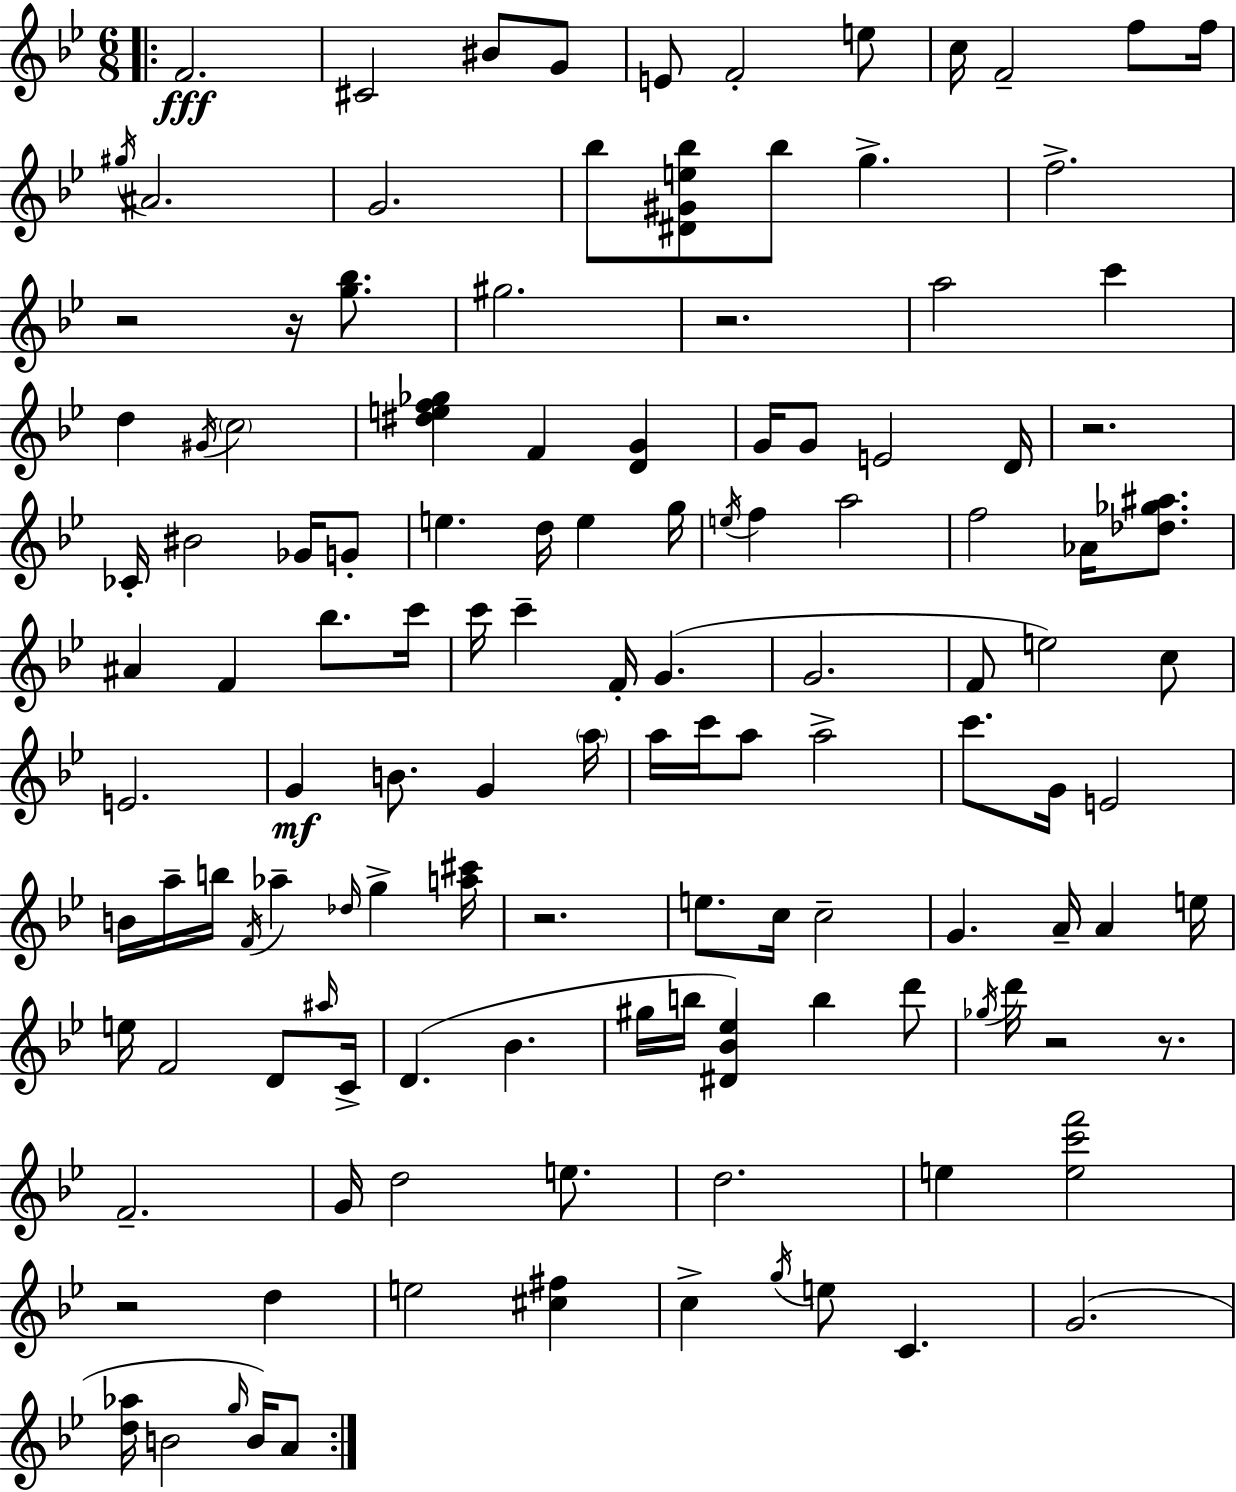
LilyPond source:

{
  \clef treble
  \numericTimeSignature
  \time 6/8
  \key bes \major
  \repeat volta 2 { \bar ".|:" f'2.\fff | cis'2 bis'8 g'8 | e'8 f'2-. e''8 | c''16 f'2-- f''8 f''16 | \break \acciaccatura { gis''16 } ais'2. | g'2. | bes''8 <dis' gis' e'' bes''>8 bes''8 g''4.-> | f''2.-> | \break r2 r16 <g'' bes''>8. | gis''2. | r2. | a''2 c'''4 | \break d''4 \acciaccatura { gis'16 } \parenthesize c''2 | <dis'' e'' f'' ges''>4 f'4 <d' g'>4 | g'16 g'8 e'2 d'16 | r2. | \break ces'16-. bis'2 ges'16 g'8-. | e''4. d''16 e''4 g''16 | \acciaccatura { e''16 } f''4 a''2 | f''2 aes'16 <des'' ges'' ais''>8. | \break ais'4 f'4 bes''8. c'''16 | c'''16 c'''4-- f'16-. g'4.( | g'2. | f'8 e''2) c''8 | \break e'2. | g'4\mf b'8. g'4 \parenthesize a''16 | a''16 c'''16 a''8 a''2-> | c'''8. g'16 e'2 | \break b'16 a''16-- b''16 \acciaccatura { f'16 } aes''4-- \grace { des''16 } g''4-> <a'' cis'''>16 | r2. | e''8. c''16 c''2-- | g'4. a'16-- a'4 e''16 | \break e''16 f'2 d'8 \grace { ais''16 } c'16-> | d'4.( bes'4. | gis''16 b''16 <dis' bes' ees''>4) b''4 d'''8 | \acciaccatura { ges''16 } d'''16 r2 r8. | \break f'2.-- | g'16 d''2 e''8. | d''2. | e''4 <e'' c''' f'''>2 | \break r2 d''4 | e''2 <cis'' fis''>4 | c''4-> \acciaccatura { g''16 } e''8 c'4. | g'2.( | \break <d'' aes''>16 b'2 \grace { g''16 } b'16) a'8 | }
}